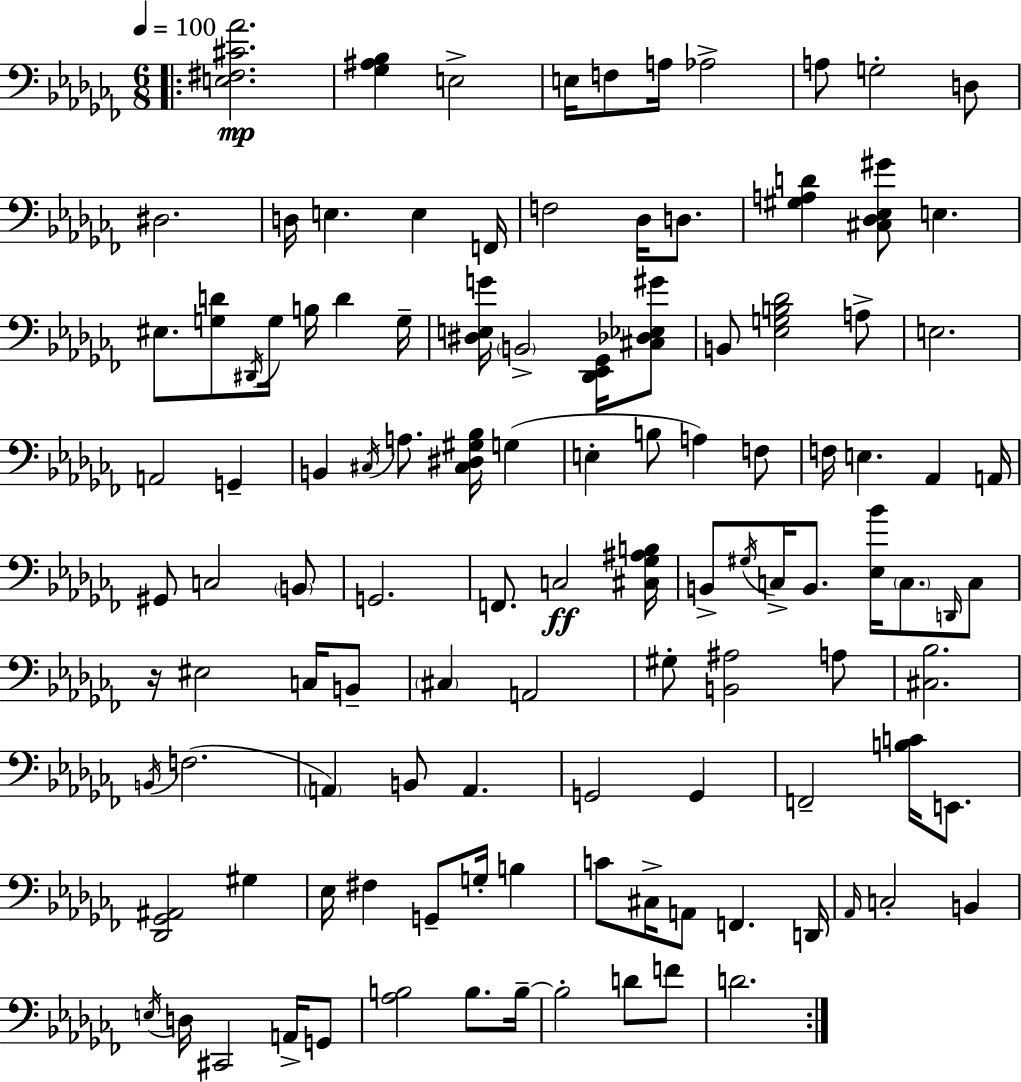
[E3,F#3,C#4,Ab4]/h. [Gb3,A#3,Bb3]/q E3/h E3/s F3/e A3/s Ab3/h A3/e G3/h D3/e D#3/h. D3/s E3/q. E3/q F2/s F3/h Db3/s D3/e. [G#3,A3,D4]/q [C#3,Db3,Eb3,G#4]/e E3/q. E#3/e. [G3,D4]/e {D#2/s} G3/s B3/s D4/q G3/s [D#3,E3,G4]/s B2/h [Db2,Eb2,Gb2]/s [C#3,Db3,Eb3,G#4]/e B2/e [Eb3,G3,B3,Db4]/h A3/e E3/h. A2/h G2/q B2/q {C#3/s} A3/e. [C#3,D#3,G#3,Bb3]/s G3/q E3/q B3/e A3/q F3/e F3/s E3/q. Ab2/q A2/s G#2/e C3/h B2/e G2/h. F2/e. C3/h [C#3,Gb3,A#3,B3]/s B2/e {G#3/s} C3/s B2/e. [Eb3,Bb4]/s C3/e. {D2/s} C3/e R/s E#3/h C3/s B2/e C#3/q A2/h G#3/e [B2,A#3]/h A3/e [C#3,Bb3]/h. {B2/s} F3/h. A2/q B2/e A2/q. G2/h G2/q F2/h [B3,C4]/s E2/e. [Db2,Gb2,A#2]/h G#3/q Eb3/s F#3/q G2/e G3/s B3/q C4/e C#3/s A2/e F2/q. D2/s {Ab2/s} C3/h B2/q {E3/s} D3/s C#2/h A2/s G2/e [Ab3,B3]/h B3/e. B3/s B3/h D4/e F4/e D4/h.